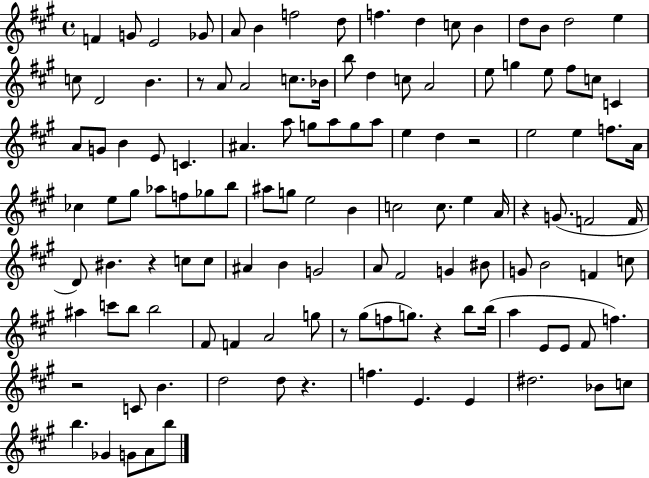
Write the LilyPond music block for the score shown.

{
  \clef treble
  \time 4/4
  \defaultTimeSignature
  \key a \major
  f'4 g'8 e'2 ges'8 | a'8 b'4 f''2 d''8 | f''4. d''4 c''8 b'4 | d''8 b'8 d''2 e''4 | \break c''8 d'2 b'4. | r8 a'8 a'2 c''8. bes'16 | b''8 d''4 c''8 a'2 | e''8 g''4 e''8 fis''8 c''8 c'4 | \break a'8 g'8 b'4 e'8 c'4. | ais'4. a''8 g''8 a''8 g''8 a''8 | e''4 d''4 r2 | e''2 e''4 f''8. a'16 | \break ces''4 e''8 gis''8 aes''8 f''8 ges''8 b''8 | ais''8 g''8 e''2 b'4 | c''2 c''8. e''4 a'16 | r4 g'8.( f'2 f'16 | \break d'8) bis'4. r4 c''8 c''8 | ais'4 b'4 g'2 | a'8 fis'2 g'4 bis'8 | g'8 b'2 f'4 c''8 | \break ais''4 c'''8 b''8 b''2 | fis'8 f'4 a'2 g''8 | r8 gis''8( f''8 g''8.) r4 b''8 b''16( | a''4 e'8 e'8 fis'8 f''4.) | \break r2 c'8 b'4. | d''2 d''8 r4. | f''4. e'4. e'4 | dis''2. bes'8 c''8 | \break b''4. ges'4 g'8 a'8 b''8 | \bar "|."
}